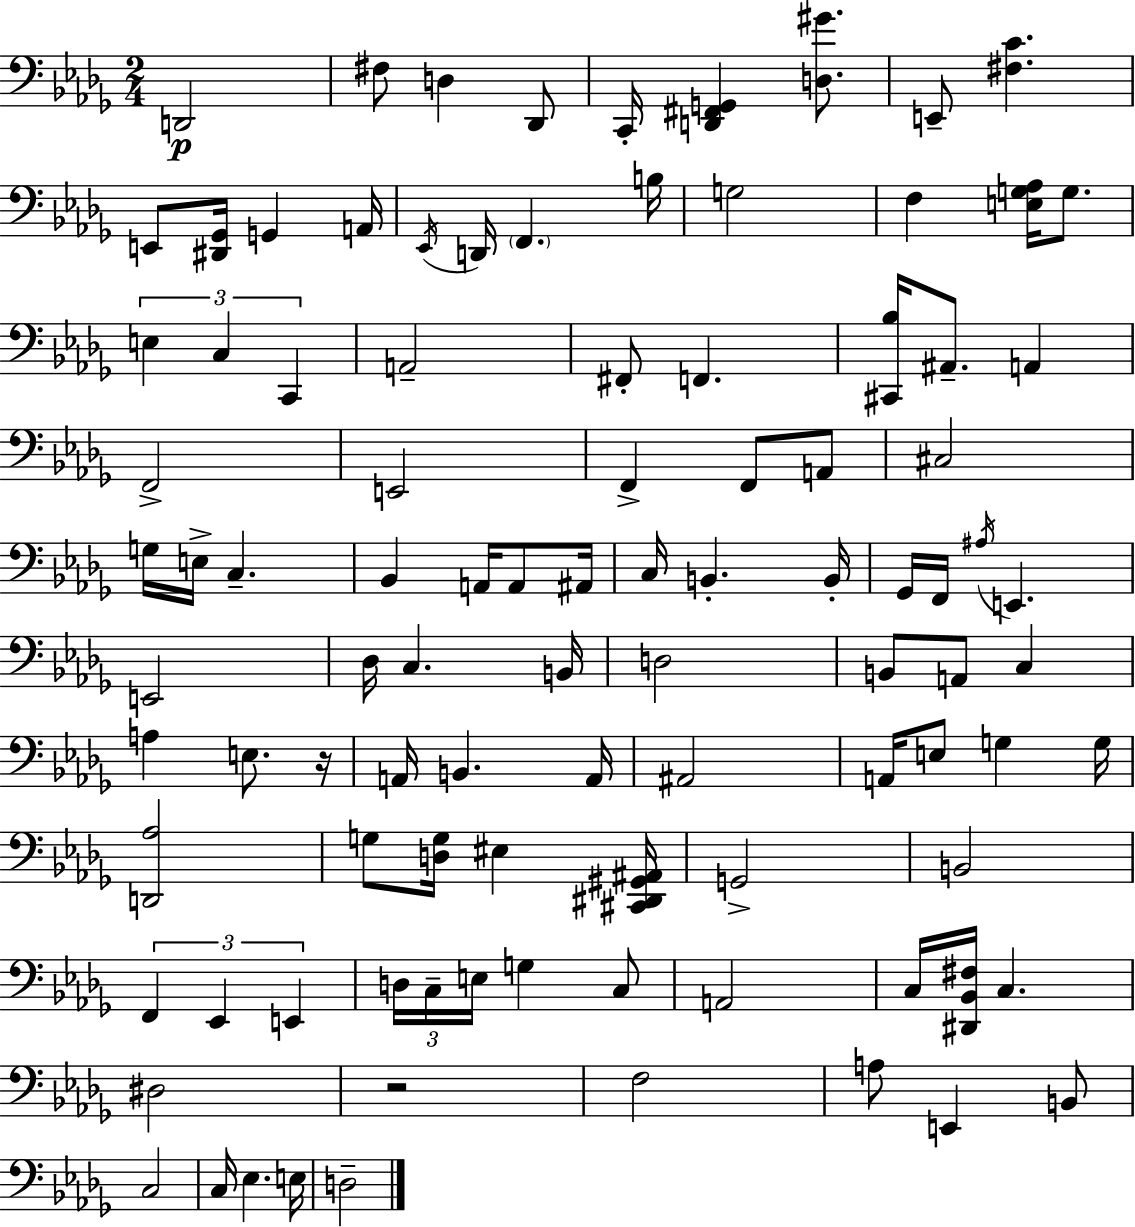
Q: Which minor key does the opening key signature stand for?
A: Bb minor